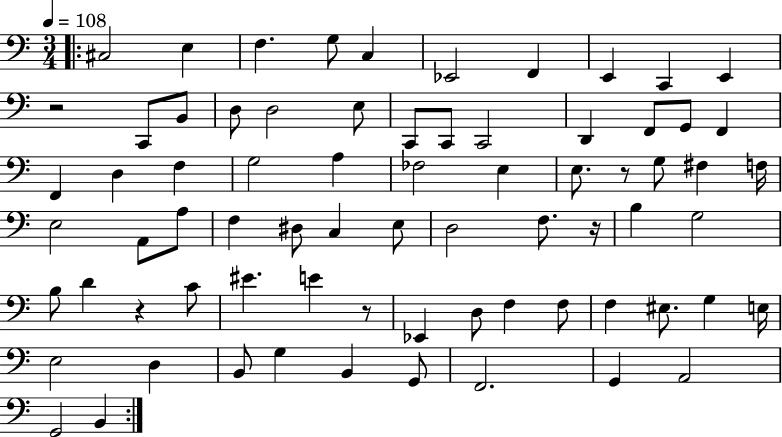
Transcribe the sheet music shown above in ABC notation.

X:1
T:
M:3/4
L:1/8
Q:1/4=108
K:C clef=bass
|: ^C,4 E,2 | F,3 G, C,2 | _E,,4 F,,2 | E,,2 C,,2 E,,2 |
z4 C,, B,, | D, D,4 E, | C,, C,, C,,4 | D,,2 F,, G,, F,,2 |
F,,2 D,2 F,2 | G,4 A,2 | _F,4 E,2 | E,3/2 z G, ^F,2 =F,/2 |
E,4 A,, A, | F,2 ^D, C,2 E, | D,4 F,3/2 z/2 | B,2 G,4 |
B, D2 z2 C | ^E3 =E2 z | _E,,2 D, F,2 F, | F,2 ^E,3/2 G,2 =E,/2 |
E,4 D,2 | B,, G,2 B,,2 G,, | F,,6 | G,,2 A,,4 |
G,,4 B,,2 :|